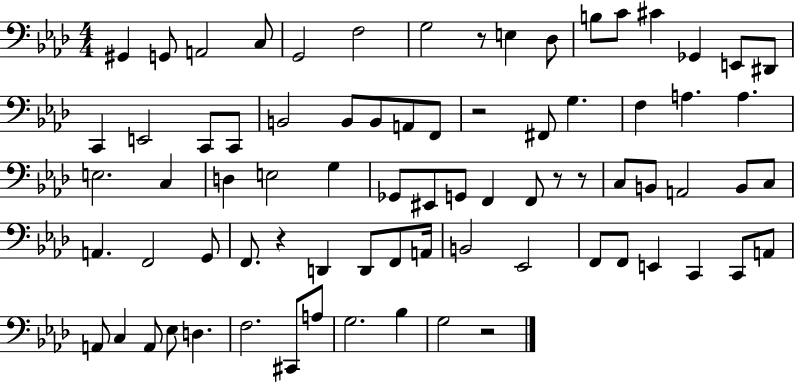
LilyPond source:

{
  \clef bass
  \numericTimeSignature
  \time 4/4
  \key aes \major
  gis,4 g,8 a,2 c8 | g,2 f2 | g2 r8 e4 des8 | b8 c'8 cis'4 ges,4 e,8 dis,8 | \break c,4 e,2 c,8 c,8 | b,2 b,8 b,8 a,8 f,8 | r2 fis,8 g4. | f4 a4. a4. | \break e2. c4 | d4 e2 g4 | ges,8 eis,8 g,8 f,4 f,8 r8 r8 | c8 b,8 a,2 b,8 c8 | \break a,4. f,2 g,8 | f,8. r4 d,4 d,8 f,8 a,16 | b,2 ees,2 | f,8 f,8 e,4 c,4 c,8 a,8 | \break a,8 c4 a,8 ees8 d4. | f2. cis,8 a8 | g2. bes4 | g2 r2 | \break \bar "|."
}